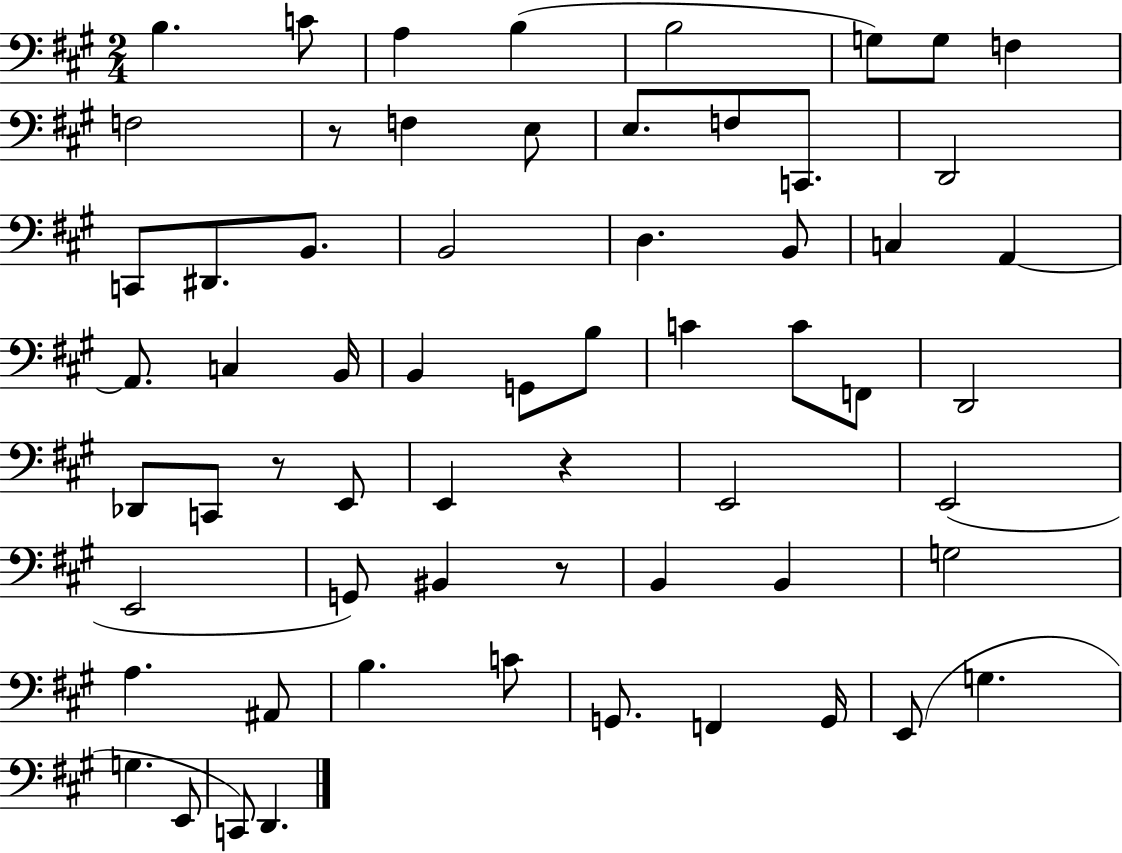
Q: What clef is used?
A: bass